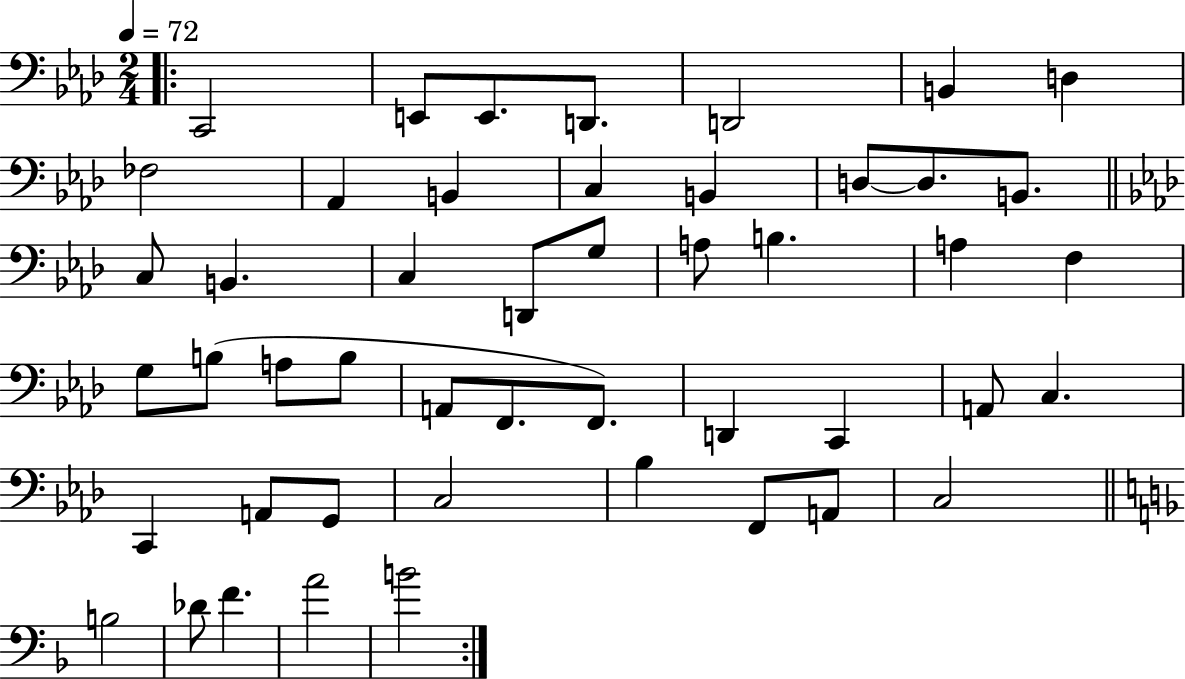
{
  \clef bass
  \numericTimeSignature
  \time 2/4
  \key aes \major
  \tempo 4 = 72
  \repeat volta 2 { \bar ".|:" c,2 | e,8 e,8. d,8. | d,2 | b,4 d4 | \break fes2 | aes,4 b,4 | c4 b,4 | d8~ d8. b,8. | \break \bar "||" \break \key aes \major c8 b,4. | c4 d,8 g8 | a8 b4. | a4 f4 | \break g8 b8( a8 b8 | a,8 f,8. f,8.) | d,4 c,4 | a,8 c4. | \break c,4 a,8 g,8 | c2 | bes4 f,8 a,8 | c2 | \break \bar "||" \break \key d \minor b2 | des'8 f'4. | a'2 | b'2 | \break }
}